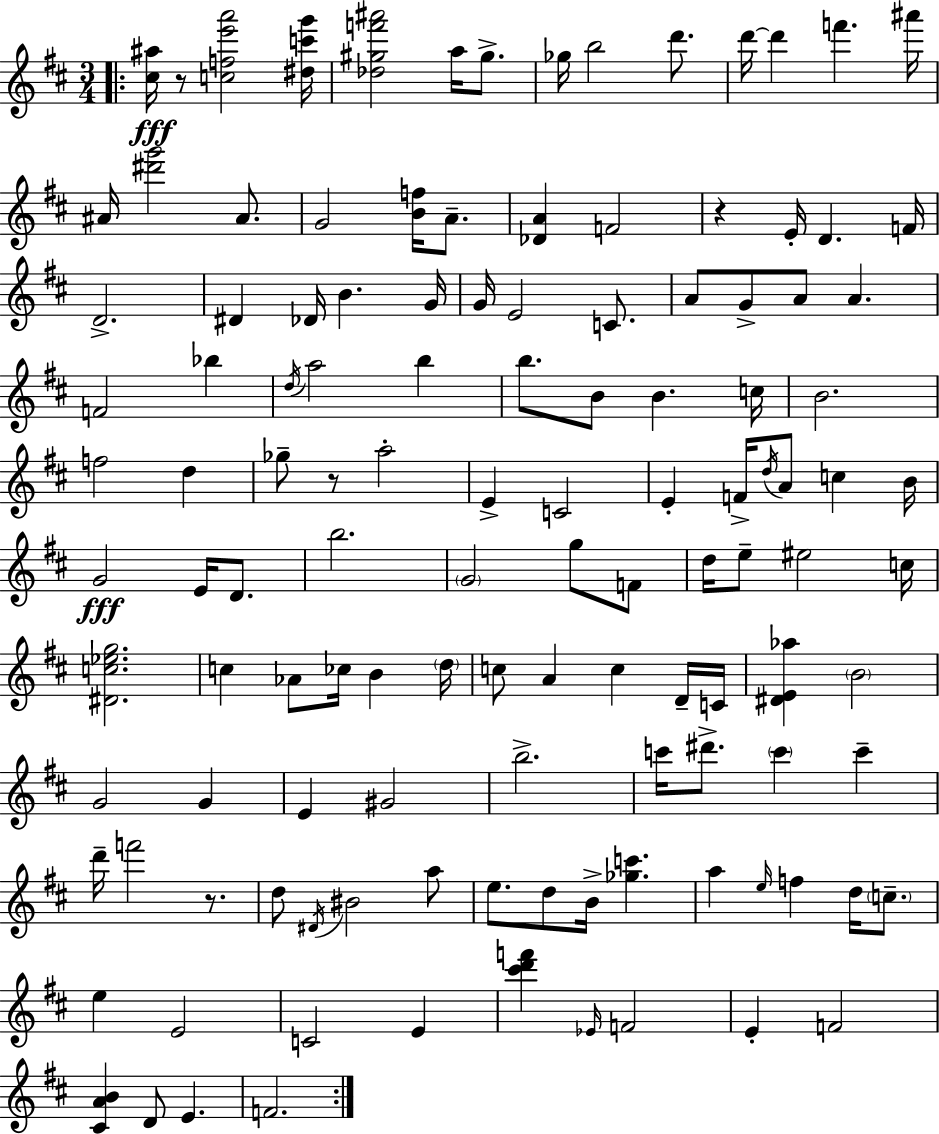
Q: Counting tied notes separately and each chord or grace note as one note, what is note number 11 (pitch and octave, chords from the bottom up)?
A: D6